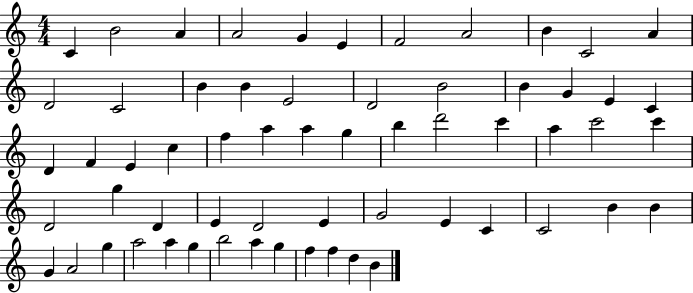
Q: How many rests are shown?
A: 0